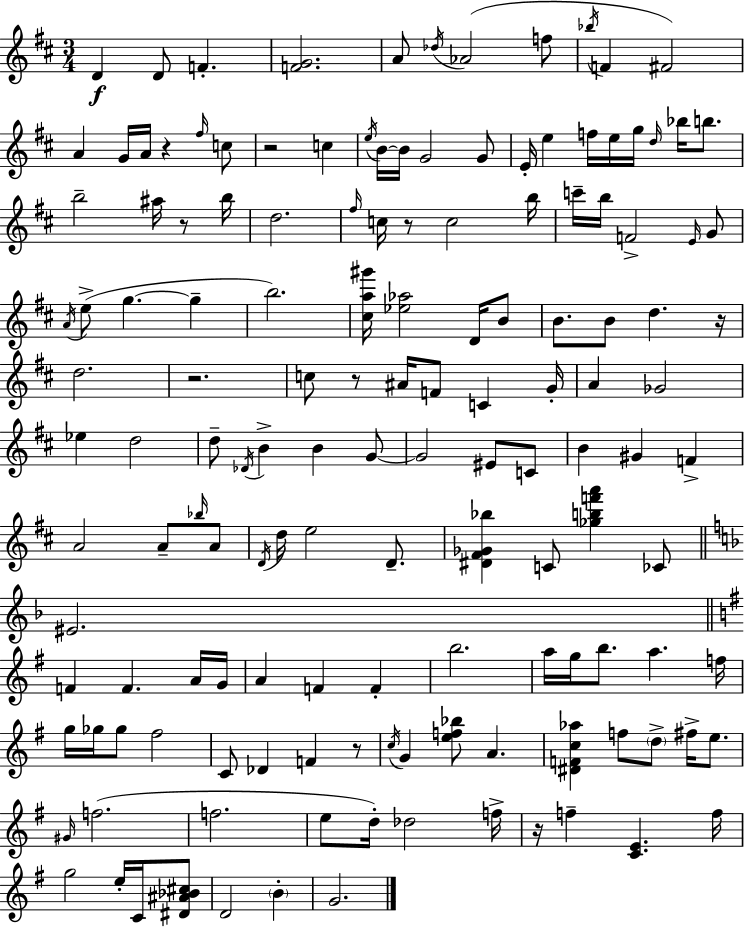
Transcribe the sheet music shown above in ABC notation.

X:1
T:
M:3/4
L:1/8
K:D
!f!D2 D .=F3 | [=FG]6 | A {/_d/2} (_A4 =f | {/_b/2} =F2 ^F4) |
A2 G/2 A/2 z2 {f/2} =c | z4 =c2 | {/e/2} B/2- B/2 G4 G | .E/2 e2 =f/2 e/2 g/2 {d/2} _b/2 =b3/2 |
!tenuto!b4 ^a/2 z b/2 | d6 | {f/2} =c/2 z =c4 b/2 | !tenuto!=c'/2 b/2 !accent!=F4 {E/2} G |
{/A/2} (!accent!e g3- !tenuto!g2 | b6) | [ca^g']/2 [_e_a]4 D/2 B | B3/2 B d3 z/2 |
d6 | z6 | =c z ^A/2 =F =C2 .G/2 | A2 _G4 |
_e2 d4 | !tenuto!d {/_D/2} !accent!B2 B2 G- | G4 ^E =C | B2 ^G2 !accent!=F2 |
A4 !tenuto!A {_b/2} A | {/D/2} d/2 e4 !tenuto!D3/2 | [^DF_G_b]2 =C [_g=b=f'a']2 _C ||
K:F
^E6 ||
K:Em
=F2 =F3 A/2 G/2 | A2 =F2 .=F2 | b6 | a/2 g/2 b3/2 a3 =f/2 |
g/2 _g/2 _g f4 | C _D2 =F2 z | {/c/2} G2 [e=f_b] A3 | [^D=Fc_a]2 =f !accent!=d !accent!^f/2 e3/2 |
{^G/2} (=f6 | =f6 | e .d/2) _d4 !accent!=f/2 | z/2 !tenuto!=f2 [CE]3 =f/2 |
g4 .e/2 C/2 [^D^A_B^c] | D4 .B2 | G6 |]